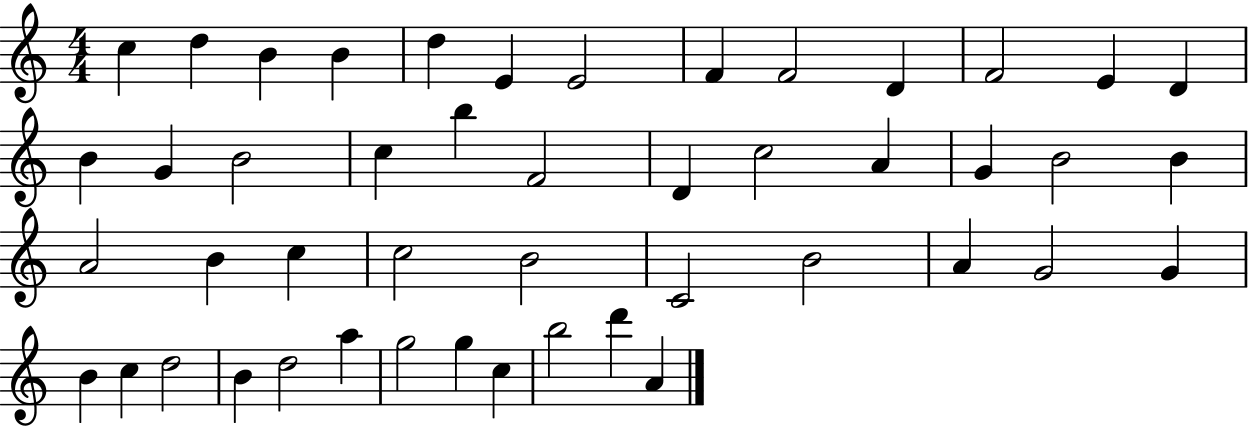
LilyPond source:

{
  \clef treble
  \numericTimeSignature
  \time 4/4
  \key c \major
  c''4 d''4 b'4 b'4 | d''4 e'4 e'2 | f'4 f'2 d'4 | f'2 e'4 d'4 | \break b'4 g'4 b'2 | c''4 b''4 f'2 | d'4 c''2 a'4 | g'4 b'2 b'4 | \break a'2 b'4 c''4 | c''2 b'2 | c'2 b'2 | a'4 g'2 g'4 | \break b'4 c''4 d''2 | b'4 d''2 a''4 | g''2 g''4 c''4 | b''2 d'''4 a'4 | \break \bar "|."
}